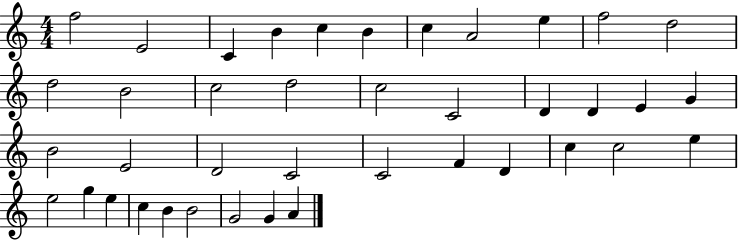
{
  \clef treble
  \numericTimeSignature
  \time 4/4
  \key c \major
  f''2 e'2 | c'4 b'4 c''4 b'4 | c''4 a'2 e''4 | f''2 d''2 | \break d''2 b'2 | c''2 d''2 | c''2 c'2 | d'4 d'4 e'4 g'4 | \break b'2 e'2 | d'2 c'2 | c'2 f'4 d'4 | c''4 c''2 e''4 | \break e''2 g''4 e''4 | c''4 b'4 b'2 | g'2 g'4 a'4 | \bar "|."
}